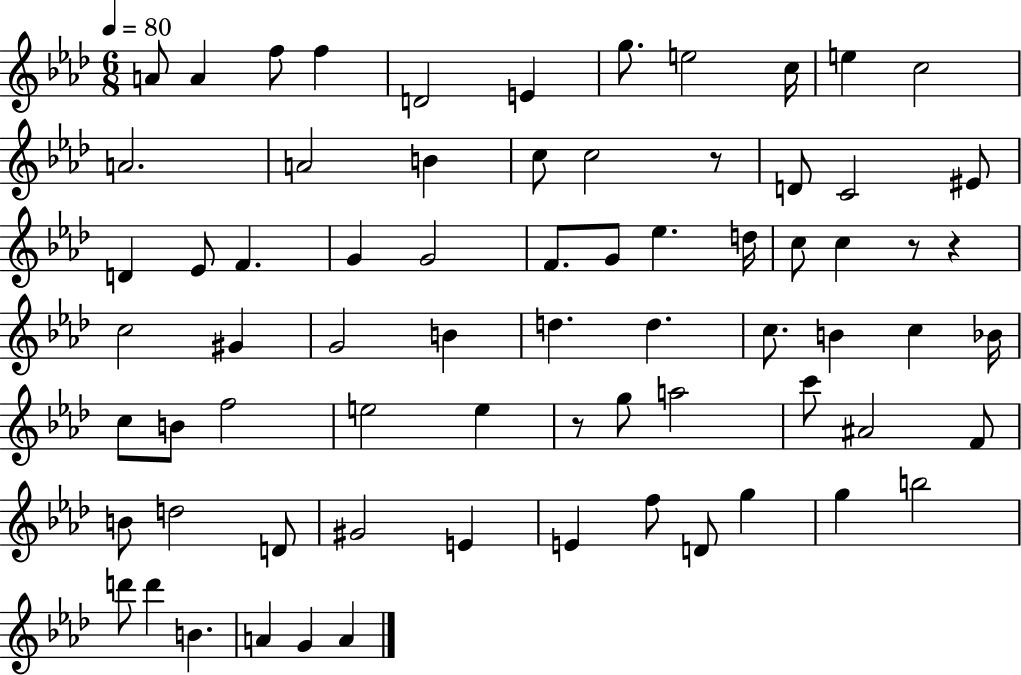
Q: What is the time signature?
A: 6/8